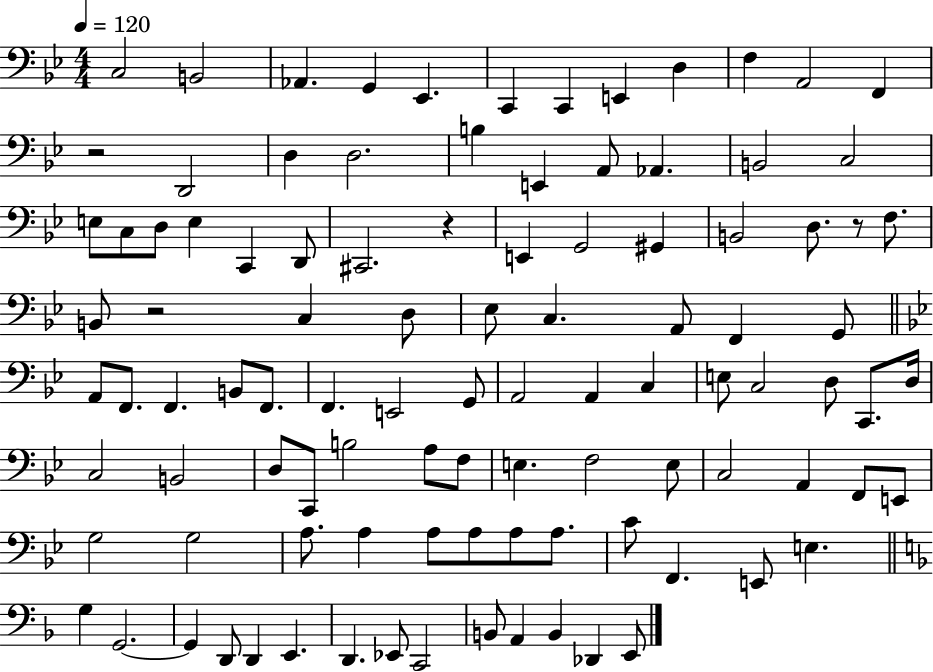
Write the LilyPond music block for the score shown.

{
  \clef bass
  \numericTimeSignature
  \time 4/4
  \key bes \major
  \tempo 4 = 120
  c2 b,2 | aes,4. g,4 ees,4. | c,4 c,4 e,4 d4 | f4 a,2 f,4 | \break r2 d,2 | d4 d2. | b4 e,4 a,8 aes,4. | b,2 c2 | \break e8 c8 d8 e4 c,4 d,8 | cis,2. r4 | e,4 g,2 gis,4 | b,2 d8. r8 f8. | \break b,8 r2 c4 d8 | ees8 c4. a,8 f,4 g,8 | \bar "||" \break \key bes \major a,8 f,8. f,4. b,8 f,8. | f,4. e,2 g,8 | a,2 a,4 c4 | e8 c2 d8 c,8. d16 | \break c2 b,2 | d8 c,8 b2 a8 f8 | e4. f2 e8 | c2 a,4 f,8 e,8 | \break g2 g2 | a8. a4 a8 a8 a8 a8. | c'8 f,4. e,8 e4. | \bar "||" \break \key d \minor g4 g,2.~ | g,4 d,8 d,4 e,4. | d,4. ees,8 c,2 | b,8 a,4 b,4 des,4 e,8 | \break \bar "|."
}